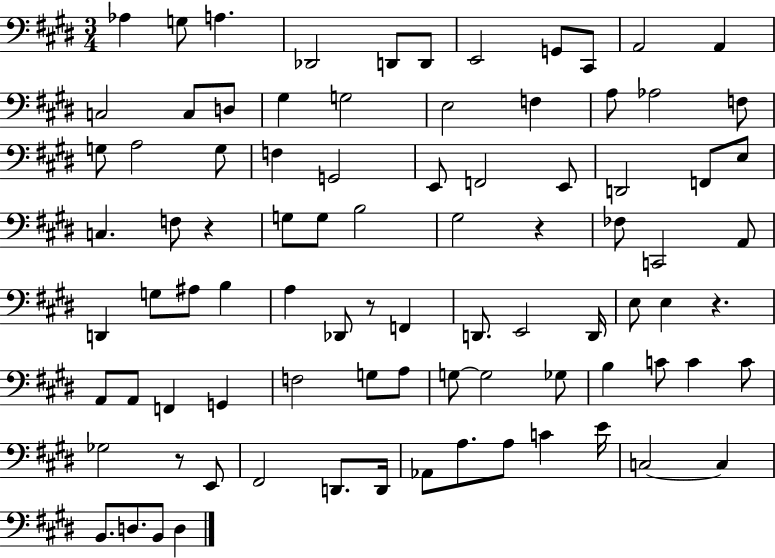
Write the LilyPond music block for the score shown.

{
  \clef bass
  \numericTimeSignature
  \time 3/4
  \key e \major
  aes4 g8 a4. | des,2 d,8 d,8 | e,2 g,8 cis,8 | a,2 a,4 | \break c2 c8 d8 | gis4 g2 | e2 f4 | a8 aes2 f8 | \break g8 a2 g8 | f4 g,2 | e,8 f,2 e,8 | d,2 f,8 e8 | \break c4. f8 r4 | g8 g8 b2 | gis2 r4 | fes8 c,2 a,8 | \break d,4 g8 ais8 b4 | a4 des,8 r8 f,4 | d,8. e,2 d,16 | e8 e4 r4. | \break a,8 a,8 f,4 g,4 | f2 g8 a8 | g8~ g2 ges8 | b4 c'8 c'4 c'8 | \break ges2 r8 e,8 | fis,2 d,8. d,16 | aes,8 a8. a8 c'4 e'16 | c2~ c4 | \break b,8. d8. b,8 d4 | \bar "|."
}